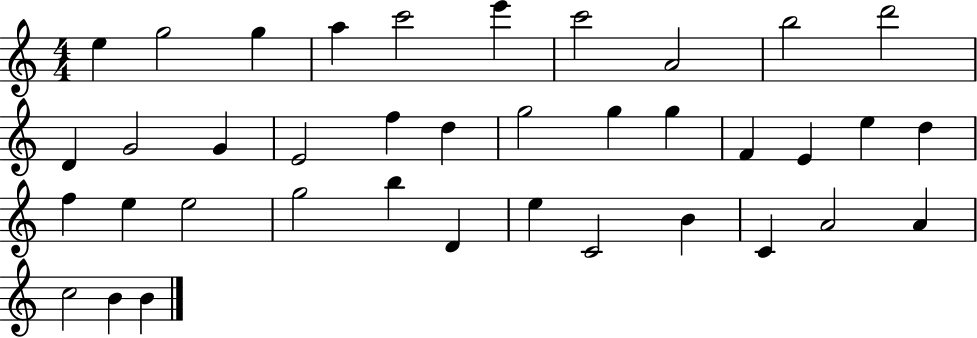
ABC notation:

X:1
T:
M:4/4
L:1/8
K:C
e2 g4 g2 | a2 c'4 e'2 | c'4 A4 | b4 d'4 |
D2 G4 G2 | E4 f2 d2 | g4 g2 g2 | F2 E2 e2 d2 |
f2 e2 e4 | g4 b2 D2 | e2 C4 B2 | C2 A4 A2 |
c4 B2 B2 |]